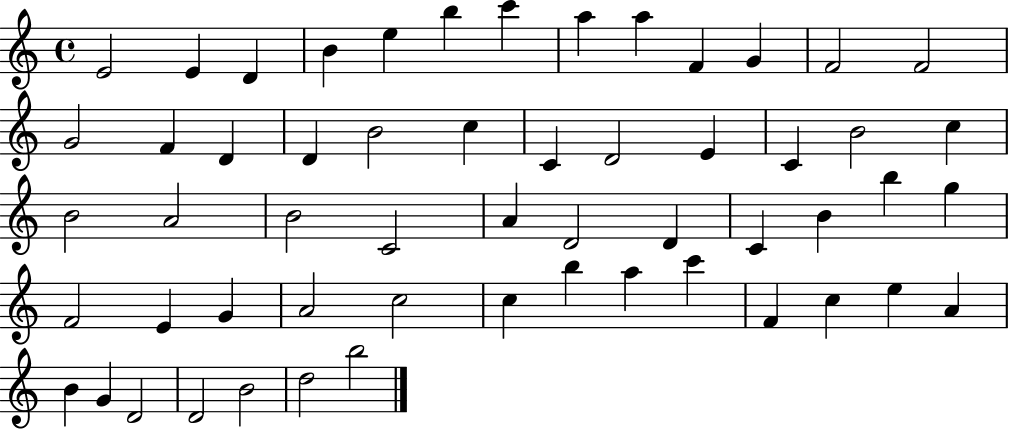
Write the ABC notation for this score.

X:1
T:
M:C
L:1/8
K:C
E4 E2 D2 | B2 e2 b2 c'2 | a2 a2 F2 G2 | F4 F4 |
G4 F2 D2 | D2 B4 c2 | C2 D4 E2 | C2 B4 c2 |
B4 A4 | B4 C4 | A2 D4 D2 | C2 B2 b2 g2 |
F4 E2 G2 | A4 c4 | c2 b2 a2 c'2 | F2 c2 e2 A2 |
B2 G2 D4 | D4 B4 | d4 b4 |]